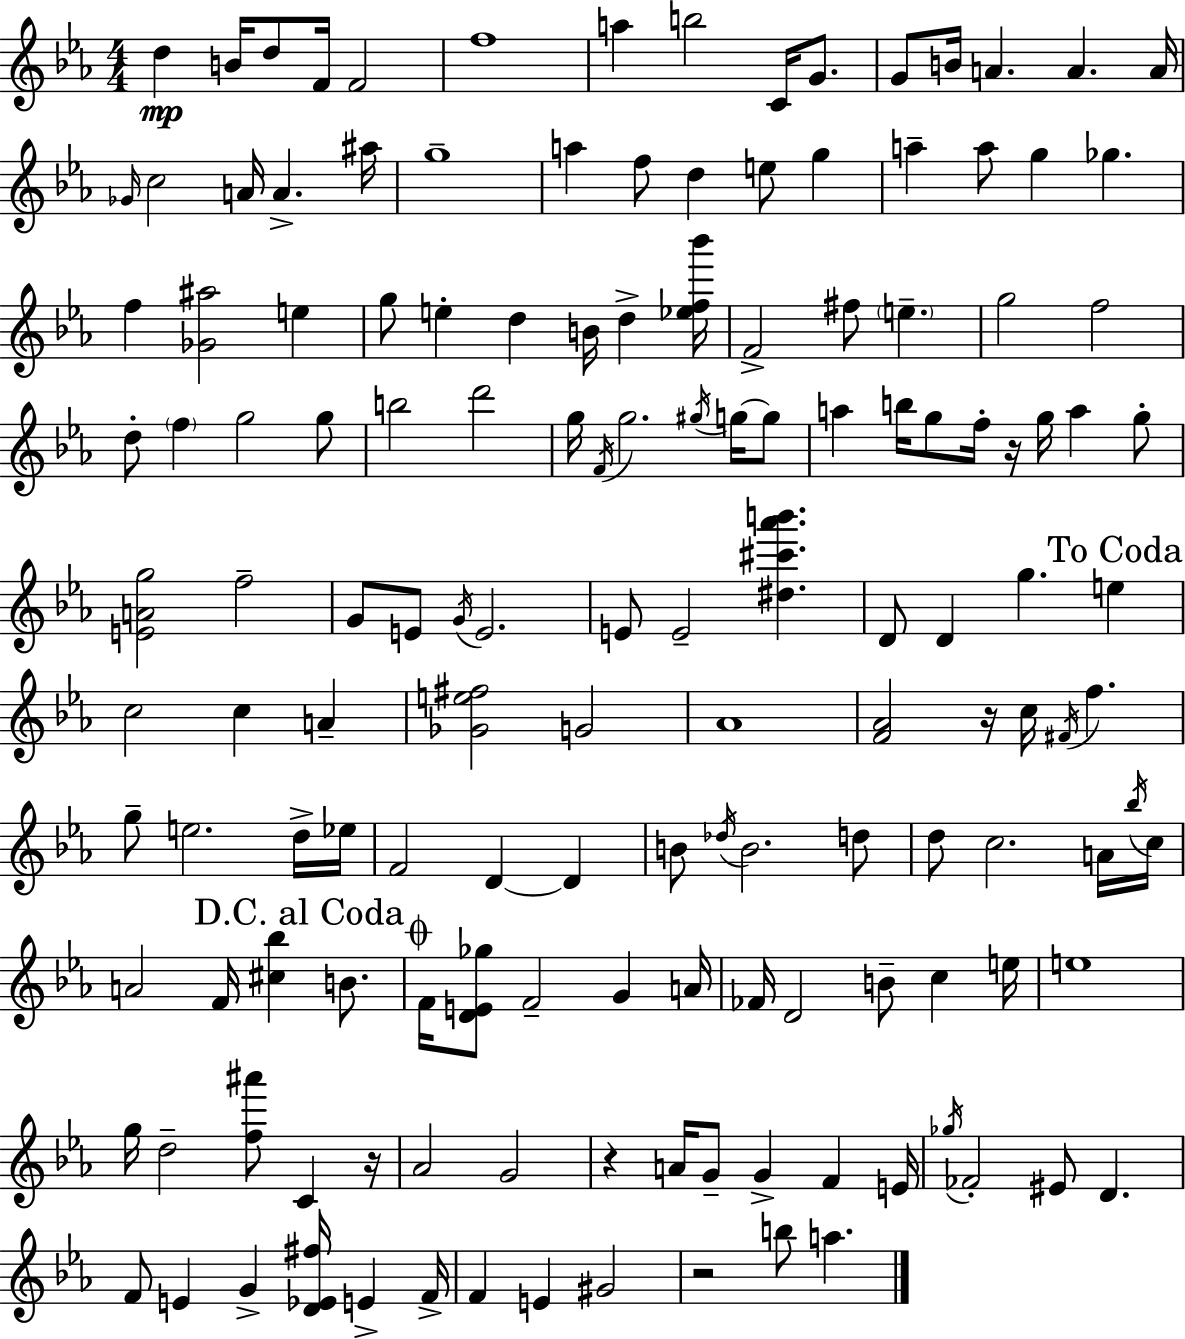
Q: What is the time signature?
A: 4/4